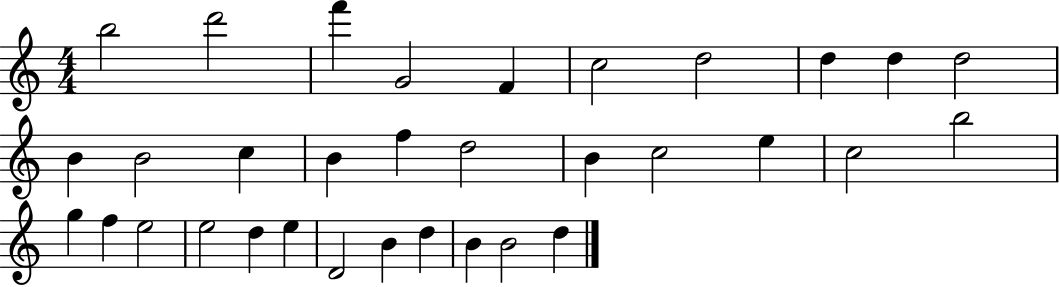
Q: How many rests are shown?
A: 0